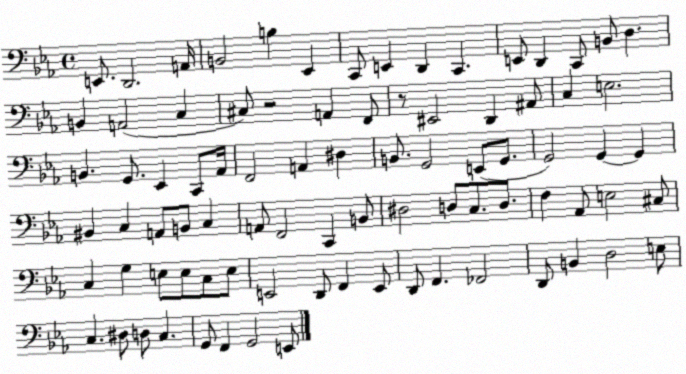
X:1
T:
M:C
L:1/8
K:Eb clef=bass
=E,,3/2 D,,6 =A,,/2 | =B,,4 =B,2 E,,2 | C,, =E,,2 D,,2 C,,3 | =E,, D,,2 C,, =B,, D,3 |
=B,,2 (=A,,4 C,2 | ^C,) z4 =A,,2 F,, | z ^E,,4 D,,2 ^A,, | C,2 =E,6 |
=B,,3 G,,3/2 E,,2 C,, A,,/2 | F,,4 =A,,2 ^D,2 | =B,,3/2 G,,4 (=E,, G,,3/2 | G,,4) G,,2- G,,2 |
^B,,2 C,2 =A,, =B,, C,2 | =A,, F,,4 C,,2 =B,, | ^D,4 =D, C,3/2 =D,3/2 | F,2 A,, =E,4 ^C, |
C,2 G,2 =E, =E, C, =E, | =E,,4 D,, F,,2 =E,, | D,, F,,3 _F,,4 | D,, =B,,2 D,4 =E, |
C,3 ^D, =D, C,3 | G,, F,,2 G,,4 =E,, |]